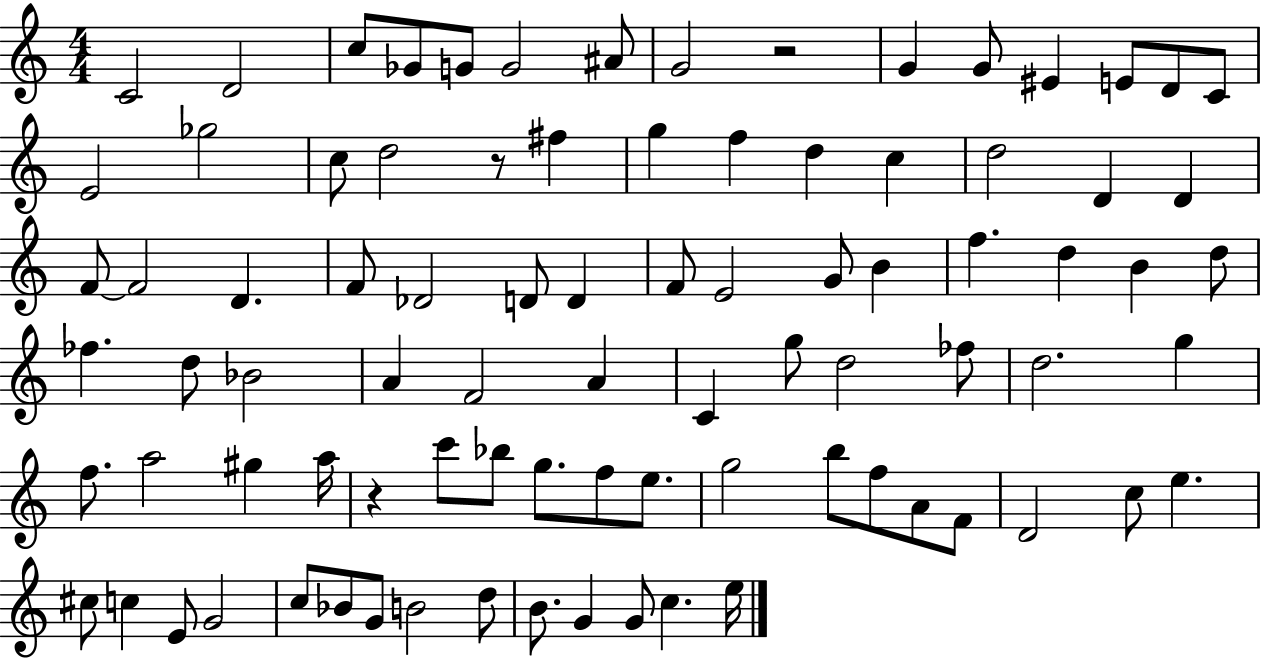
C4/h D4/h C5/e Gb4/e G4/e G4/h A#4/e G4/h R/h G4/q G4/e E#4/q E4/e D4/e C4/e E4/h Gb5/h C5/e D5/h R/e F#5/q G5/q F5/q D5/q C5/q D5/h D4/q D4/q F4/e F4/h D4/q. F4/e Db4/h D4/e D4/q F4/e E4/h G4/e B4/q F5/q. D5/q B4/q D5/e Fb5/q. D5/e Bb4/h A4/q F4/h A4/q C4/q G5/e D5/h Fb5/e D5/h. G5/q F5/e. A5/h G#5/q A5/s R/q C6/e Bb5/e G5/e. F5/e E5/e. G5/h B5/e F5/e A4/e F4/e D4/h C5/e E5/q. C#5/e C5/q E4/e G4/h C5/e Bb4/e G4/e B4/h D5/e B4/e. G4/q G4/e C5/q. E5/s